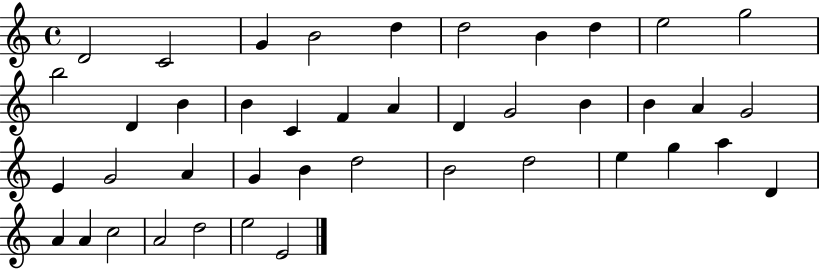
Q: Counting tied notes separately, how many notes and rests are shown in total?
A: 42